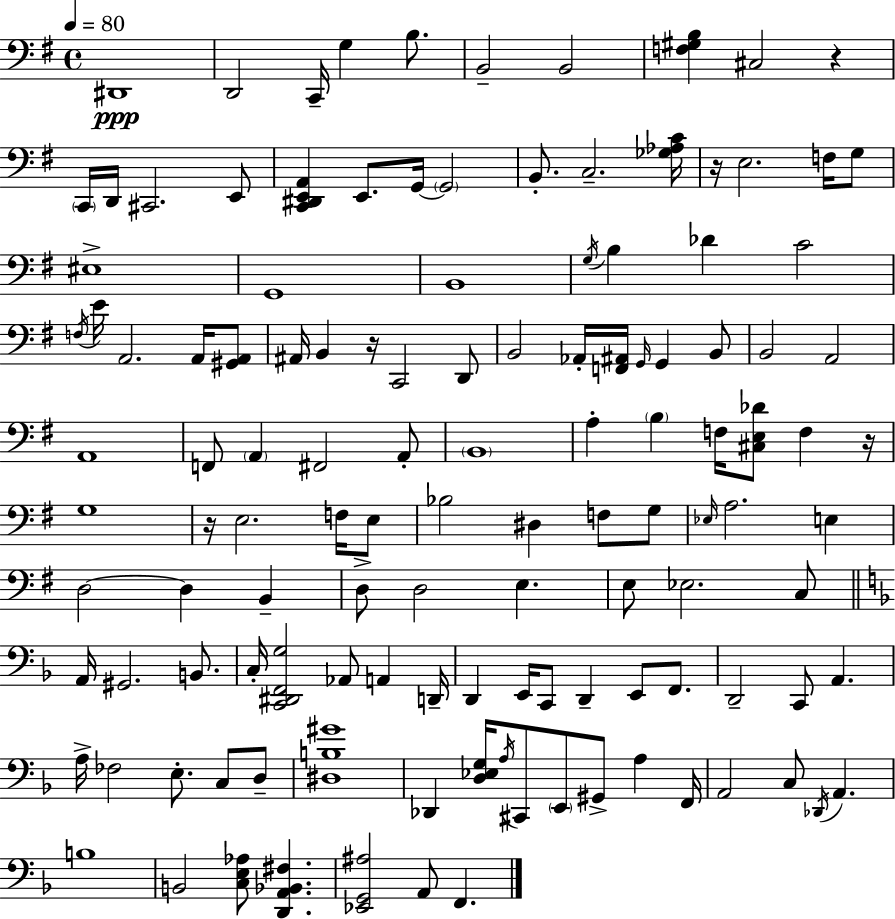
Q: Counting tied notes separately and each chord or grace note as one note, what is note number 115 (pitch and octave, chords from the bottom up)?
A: B2